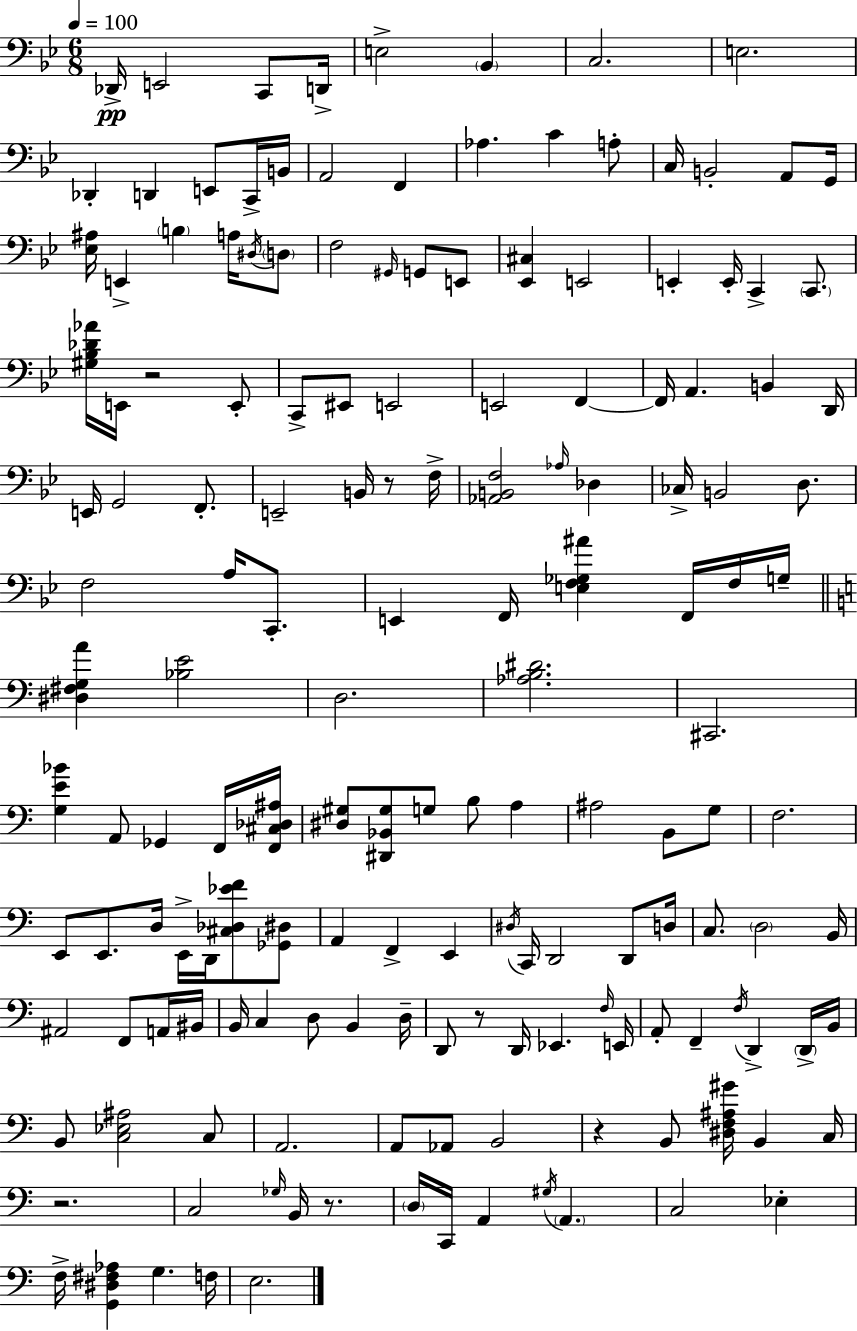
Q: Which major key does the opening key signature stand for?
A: Bb major